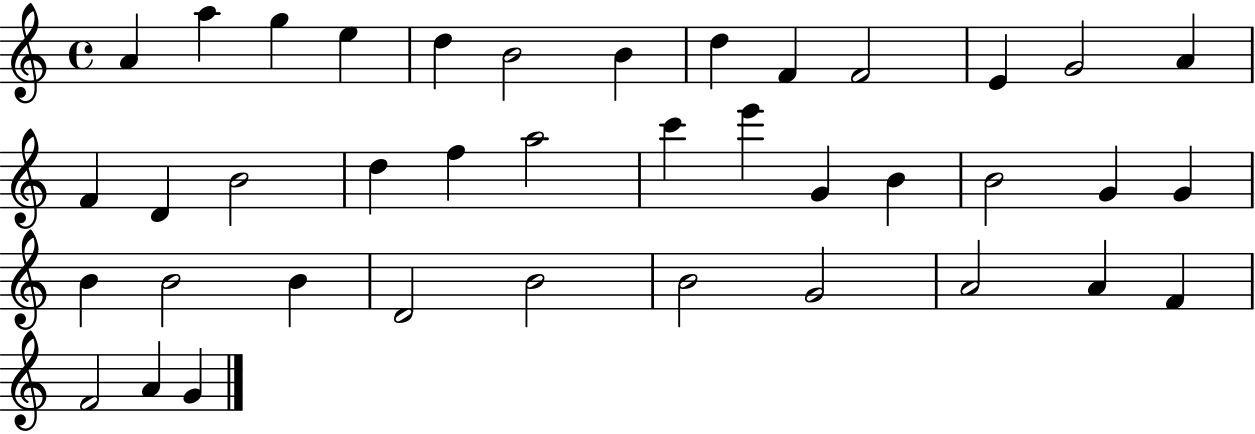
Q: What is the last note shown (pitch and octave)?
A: G4